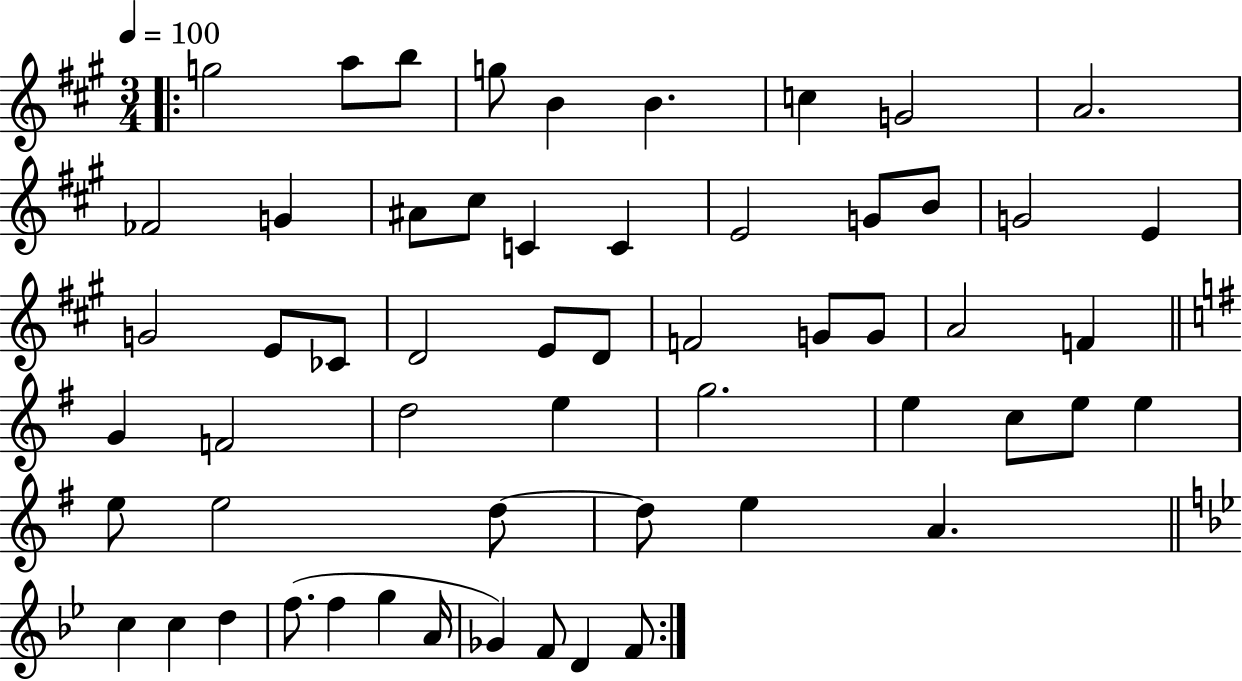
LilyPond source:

{
  \clef treble
  \numericTimeSignature
  \time 3/4
  \key a \major
  \tempo 4 = 100
  \repeat volta 2 { \bar ".|:" g''2 a''8 b''8 | g''8 b'4 b'4. | c''4 g'2 | a'2. | \break fes'2 g'4 | ais'8 cis''8 c'4 c'4 | e'2 g'8 b'8 | g'2 e'4 | \break g'2 e'8 ces'8 | d'2 e'8 d'8 | f'2 g'8 g'8 | a'2 f'4 | \break \bar "||" \break \key g \major g'4 f'2 | d''2 e''4 | g''2. | e''4 c''8 e''8 e''4 | \break e''8 e''2 d''8~ | d''8 e''4 a'4. | \bar "||" \break \key bes \major c''4 c''4 d''4 | f''8.( f''4 g''4 a'16 | ges'4) f'8 d'4 f'8 | }
}